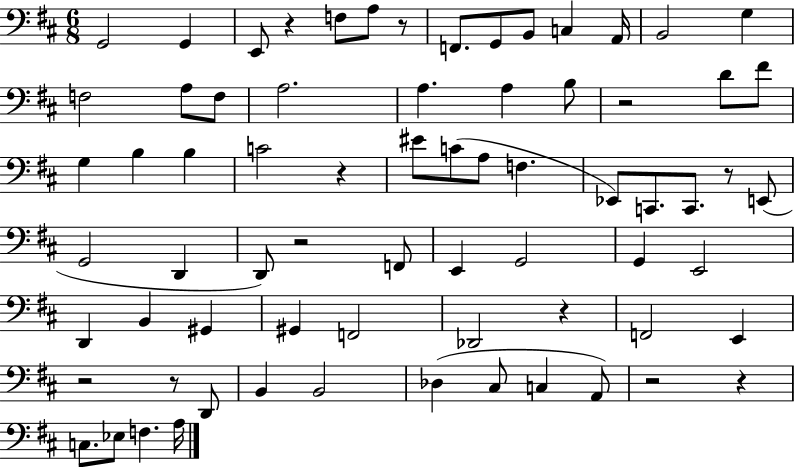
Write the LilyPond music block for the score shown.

{
  \clef bass
  \numericTimeSignature
  \time 6/8
  \key d \major
  g,2 g,4 | e,8 r4 f8 a8 r8 | f,8. g,8 b,8 c4 a,16 | b,2 g4 | \break f2 a8 f8 | a2. | a4. a4 b8 | r2 d'8 fis'8 | \break g4 b4 b4 | c'2 r4 | eis'8 c'8( a8 f4. | ees,8) c,8. c,8. r8 e,8( | \break g,2 d,4 | d,8) r2 f,8 | e,4 g,2 | g,4 e,2 | \break d,4 b,4 gis,4 | gis,4 f,2 | des,2 r4 | f,2 e,4 | \break r2 r8 d,8 | b,4 b,2 | des4( cis8 c4 a,8) | r2 r4 | \break c8. ees8 f4. a16 | \bar "|."
}